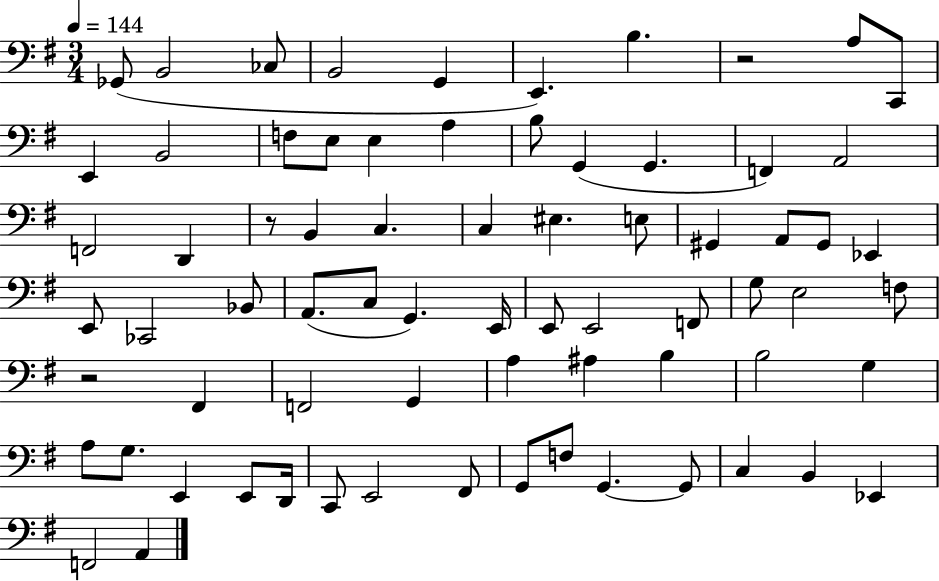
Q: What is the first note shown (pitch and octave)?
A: Gb2